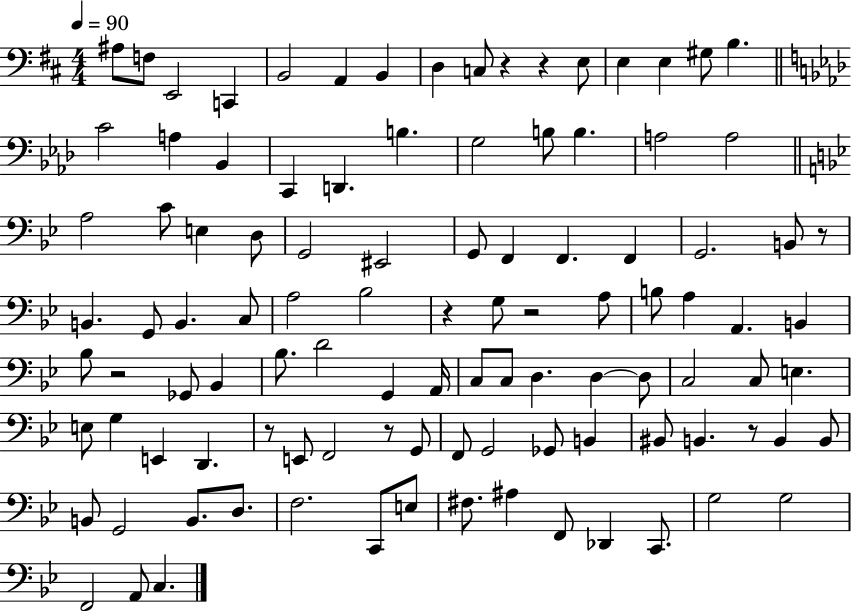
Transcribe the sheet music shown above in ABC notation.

X:1
T:
M:4/4
L:1/8
Q:1/4=90
K:D clef=bass
^A, =F, E,,4 =C,,2 | B,,4 A,,2 B,,2 | D,2 =C, z2 z2 E, | E,2 E,2 ^G, B,3 ||
K:Fm clef=bass
C4 =A,2 B,,2 | C,,2 =D,,3 =B,3 | G,4 =B, =B,3 | =A,4 =A,4 ||
K:Bb clef=bass
A,4 C =E,2 D, | G,,4 ^E,,4 | G,, F,,2 F,,3 F,,2 | G,,6 =B,, z |
=B,,3 G,, =B,,3 C, | A,4 B,4 | z2 G, z4 A, | =B, A,2 A,,3 =B,,2 |
B, z4 _G,, B,,2 | B,3/2 D4 G,,2 A,,/2 | C, C, D,3 D,2- D, | C,4 C, =E,3 |
=E, G,2 =E,,2 D,,3 | z =E,, F,,4 z G,, | F,, G,,4 _G,, =B,,2 | ^B,, =B,,3 z =B,,2 =B,, |
=B,, G,,4 =B,,3/2 D,3/2 | F,6 C,, =E, | ^F,3/2 ^A,2 =F,, _D,,2 C,,3/2 | G,4 G,4 |
F,,4 A,, C,3 |]